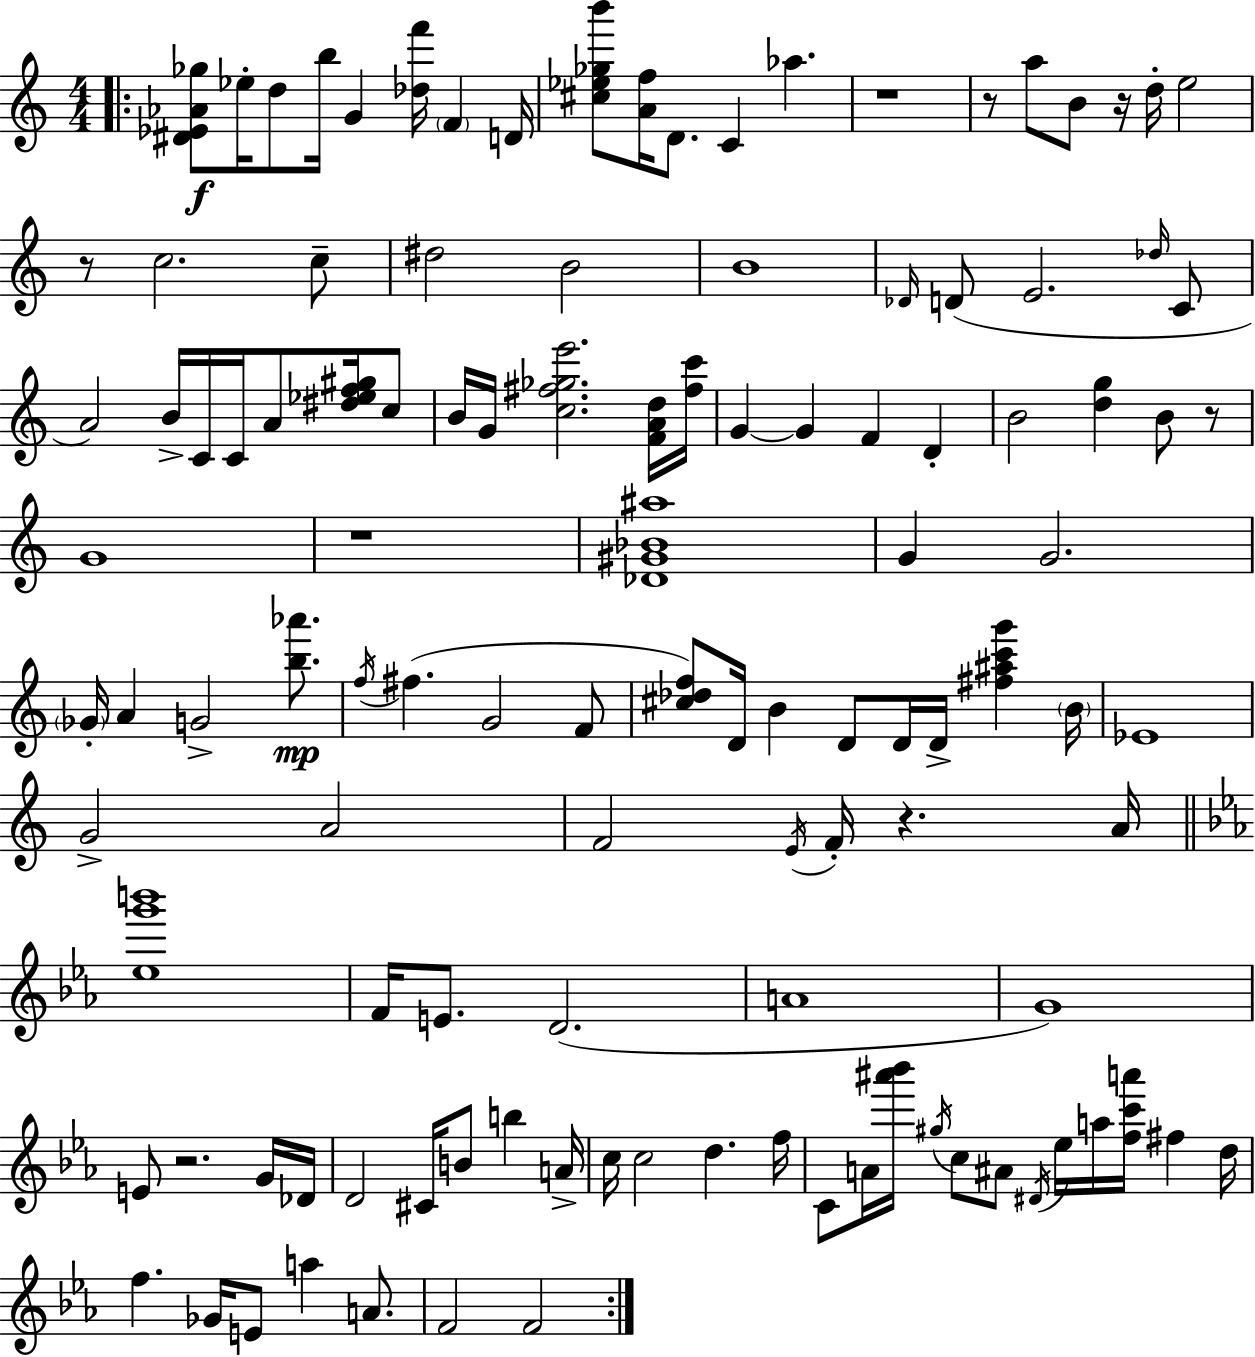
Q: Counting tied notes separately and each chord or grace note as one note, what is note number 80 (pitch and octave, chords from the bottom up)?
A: E4